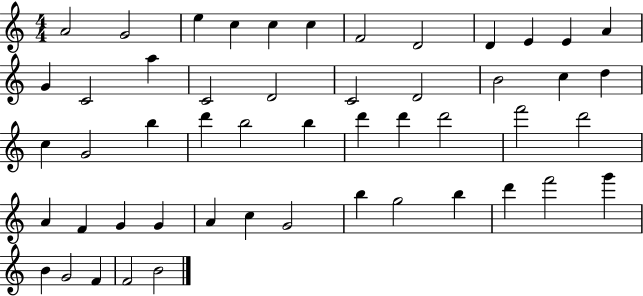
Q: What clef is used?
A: treble